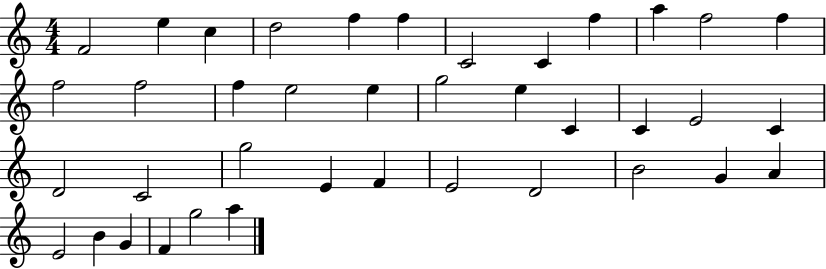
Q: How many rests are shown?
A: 0